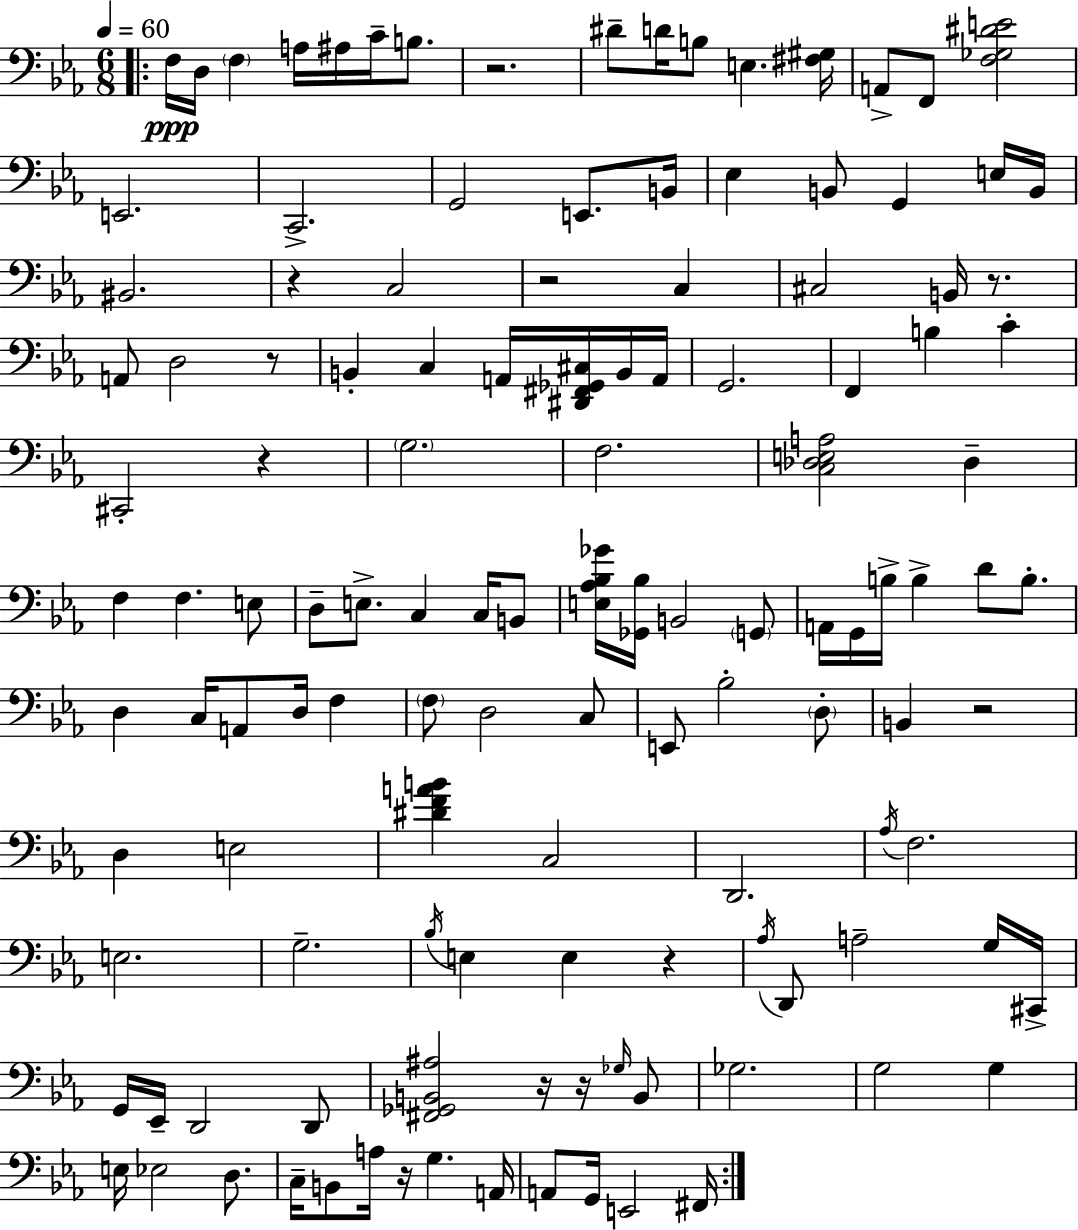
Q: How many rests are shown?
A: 11